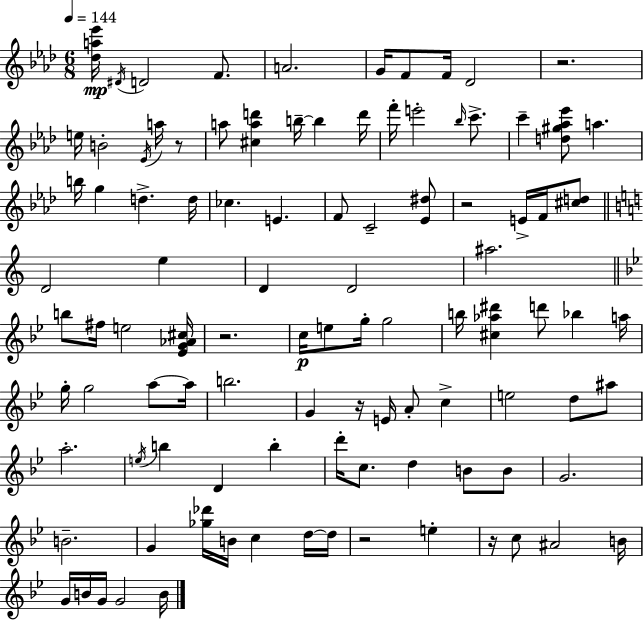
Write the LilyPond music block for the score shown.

{
  \clef treble
  \numericTimeSignature
  \time 6/8
  \key f \minor
  \tempo 4 = 144
  <des'' a'' ees'''>16\mp \acciaccatura { dis'16 } d'2 f'8. | a'2. | g'16 f'8 f'16 des'2 | r2. | \break e''16 b'2-. \acciaccatura { ees'16 } a''16 r8 | a''8 <cis'' a'' d'''>4 b''16--~ b''4 d'''16 | f'''16-. e'''2-. \grace { bes''16 } c'''8.-> | c'''4-- <d'' gis'' aes'' ees'''>8 a''4. | \break b''16 g''4 d''4.-> d''16 | ces''4. e'4. | f'8 c'2-- <ees' dis''>8 | r2 e'16-> f'16 <cis'' d''>8 | \break \bar "||" \break \key c \major d'2 e''4 | d'4 d'2 | ais''2. | \bar "||" \break \key g \minor b''8 fis''16 e''2 <ees' g' aes' cis''>16 | r2. | c''16\p e''8 g''16-. g''2 | b''16 <cis'' aes'' dis'''>4 d'''8 bes''4 a''16 | \break g''16-. g''2 a''8~ a''16 | b''2. | g'4 r16 e'16 a'8-. c''4-> | e''2 d''8 ais''8 | \break a''2.-. | \acciaccatura { e''16 } b''4 d'4 b''4-. | d'''16-. c''8. d''4 b'8 b'8 | g'2. | \break b'2.-- | g'4 <ges'' des'''>16 b'16 c''4 d''16~ d''16 | r2 e''4-. | r16 c''8 ais'2 b'16 | \break g'16 b'16 g'16 g'2 b'16 | \bar "|."
}